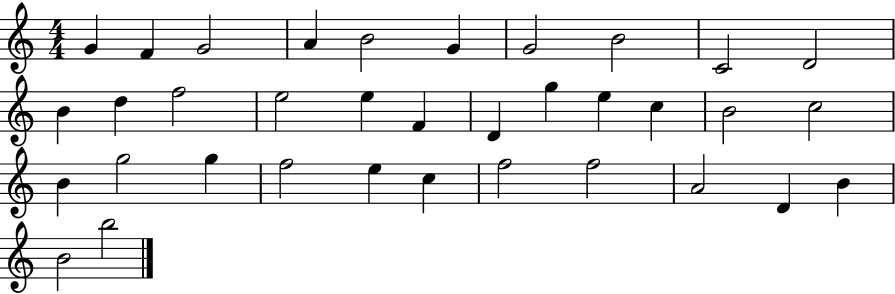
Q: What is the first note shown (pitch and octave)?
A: G4